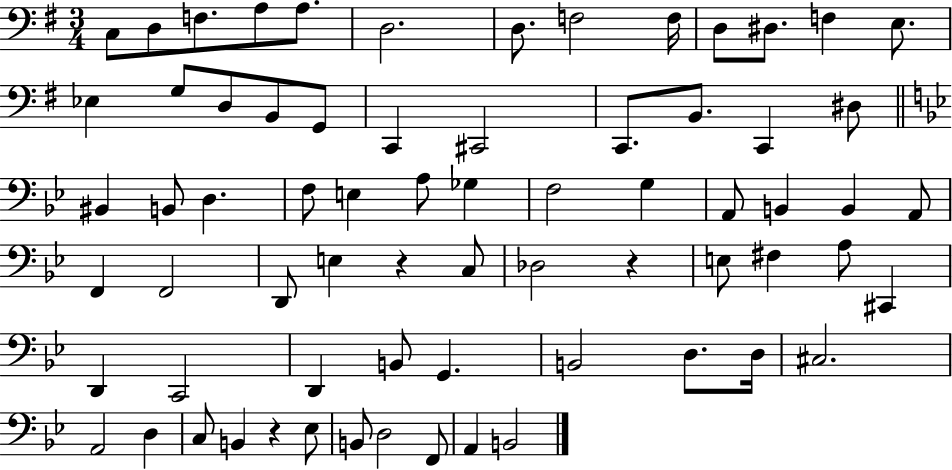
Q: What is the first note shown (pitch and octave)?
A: C3